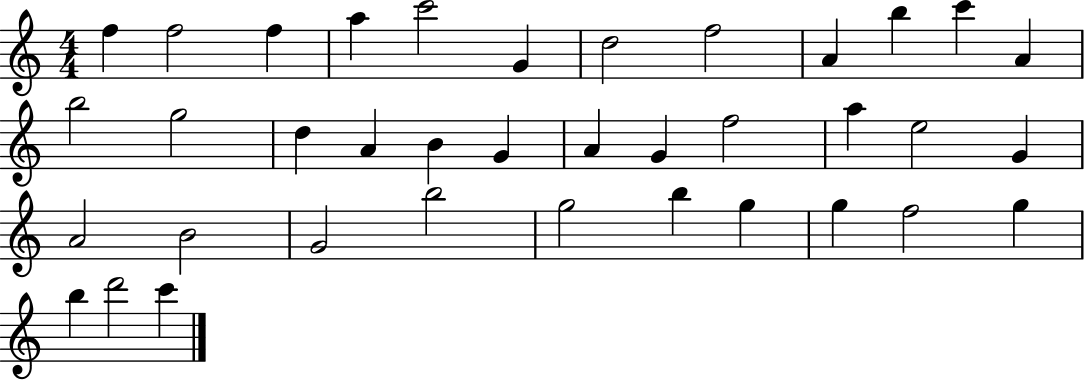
F5/q F5/h F5/q A5/q C6/h G4/q D5/h F5/h A4/q B5/q C6/q A4/q B5/h G5/h D5/q A4/q B4/q G4/q A4/q G4/q F5/h A5/q E5/h G4/q A4/h B4/h G4/h B5/h G5/h B5/q G5/q G5/q F5/h G5/q B5/q D6/h C6/q